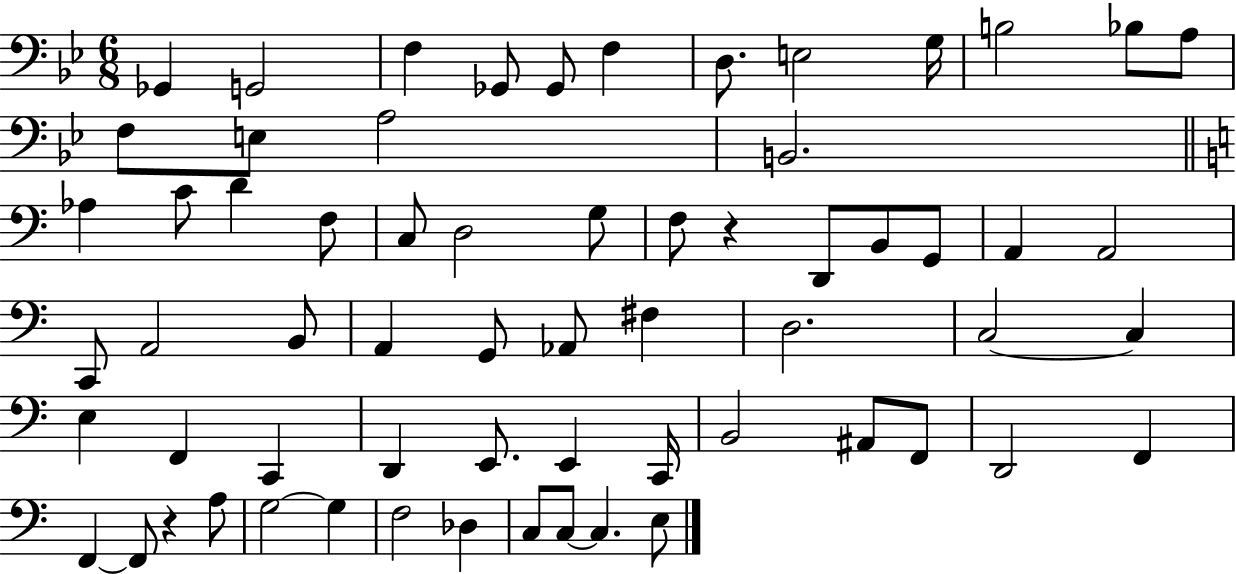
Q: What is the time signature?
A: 6/8